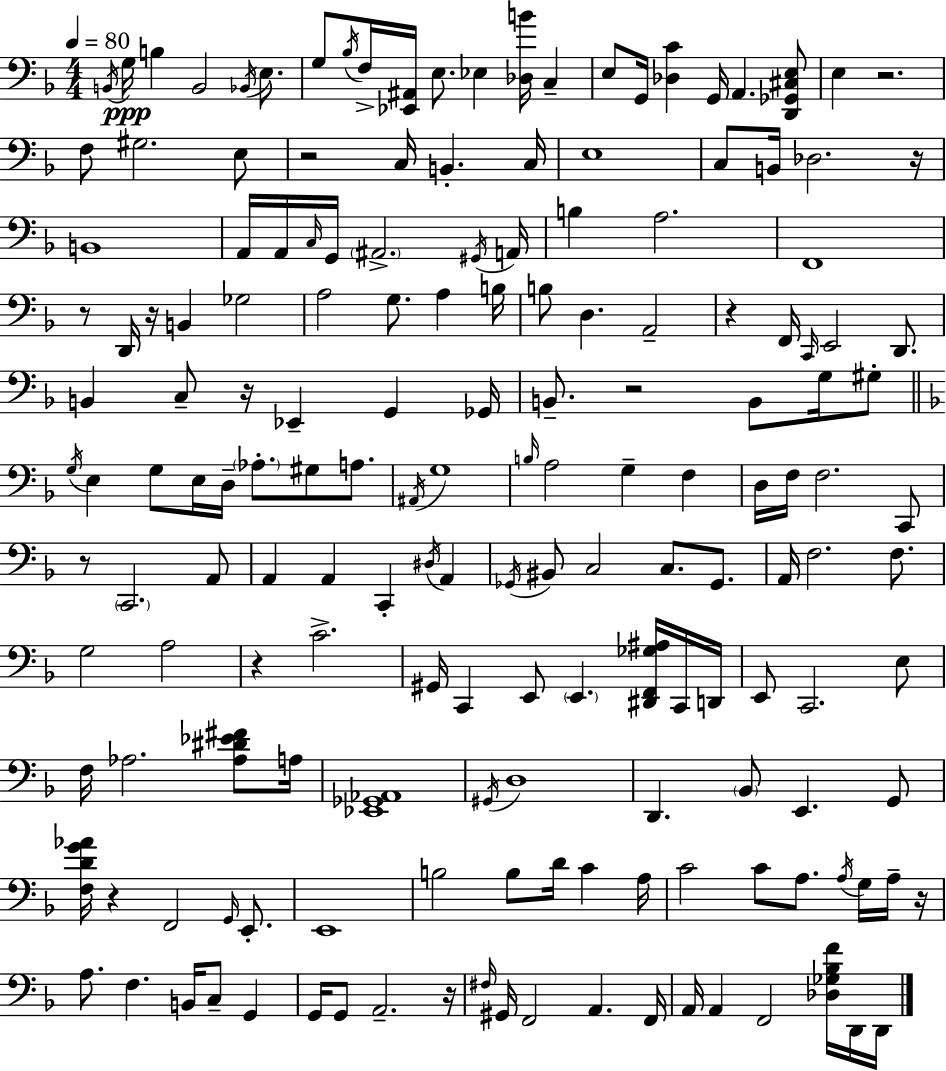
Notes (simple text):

{B2/s} G3/s B3/q B2/h {Bb2/s} E3/e. G3/e {Bb3/s} F3/s [Eb2,A#2]/s E3/e. Eb3/q [Db3,B4]/s C3/q E3/e G2/s [Db3,C4]/q G2/s A2/q. [D2,Gb2,C#3,E3]/e E3/q R/h. F3/e G#3/h. E3/e R/h C3/s B2/q. C3/s E3/w C3/e B2/s Db3/h. R/s B2/w A2/s A2/s {C3/s} G2/s A#2/h. {G#2/s} A2/s B3/q A3/h. F2/w R/e D2/s R/s B2/q Gb3/h A3/h G3/e. A3/q B3/s B3/e D3/q. A2/h R/q F2/s {C2/s} E2/h D2/e. B2/q C3/e R/s Eb2/q G2/q Gb2/s B2/e. R/h B2/e G3/s G#3/e {G3/s} E3/q G3/e E3/s D3/s Ab3/e. G#3/e A3/e. {A#2/s} G3/w {B3/s} A3/h G3/q F3/q D3/s F3/s F3/h. C2/e R/e C2/h. A2/e A2/q A2/q C2/q {D#3/s} A2/q {Gb2/s} B#2/e C3/h C3/e. Gb2/e. A2/s F3/h. F3/e. G3/h A3/h R/q C4/h. G#2/s C2/q E2/e E2/q. [D#2,F2,Gb3,A#3]/s C2/s D2/s E2/e C2/h. E3/e F3/s Ab3/h. [Ab3,D#4,Eb4,F#4]/e A3/s [Eb2,Gb2,Ab2]/w {G#2/s} D3/w D2/q. Bb2/e E2/q. G2/e [F3,D4,G4,Ab4]/s R/q F2/h {G2/s} E2/e. E2/w B3/h B3/e D4/s C4/q A3/s C4/h C4/e A3/e. {A3/s} G3/s A3/s R/s A3/e. F3/q. B2/s C3/e G2/q G2/s G2/e A2/h. R/s {F#3/s} G#2/s F2/h A2/q. F2/s A2/s A2/q F2/h [Db3,Gb3,Bb3,F4]/s D2/s D2/s